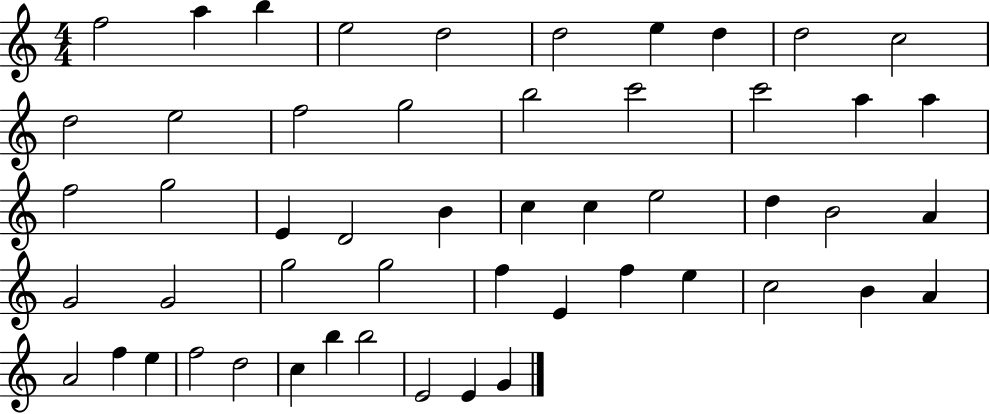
X:1
T:
M:4/4
L:1/8
K:C
f4 a2 b2 | e4 d4 | d4 e2 d2 | d4 c4 |
d4 e4 | f4 g4 | b4 c'4 | c'4 a2 a2 |
f4 g4 | E2 D4 B2 | c2 c2 e4 | d2 B4 A2 |
G4 G4 | g4 g4 | f2 E2 f2 e2 | c4 B2 A2 |
A4 f2 e2 | f4 d4 | c2 b2 b4 | E4 E2 G2 |]